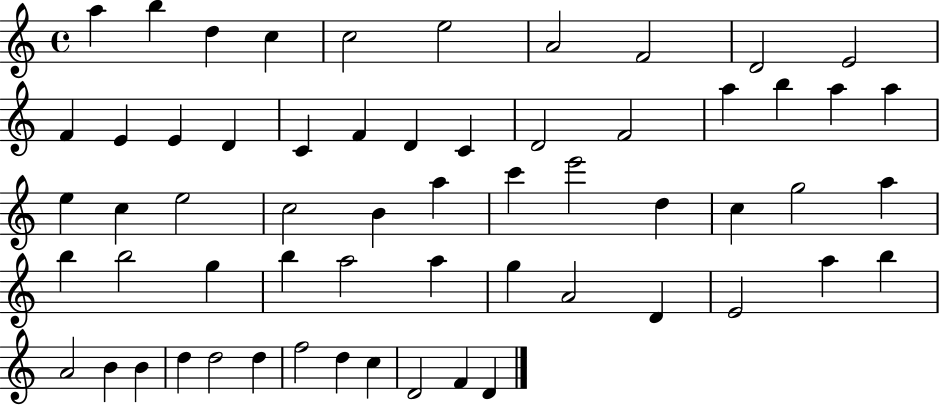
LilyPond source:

{
  \clef treble
  \time 4/4
  \defaultTimeSignature
  \key c \major
  a''4 b''4 d''4 c''4 | c''2 e''2 | a'2 f'2 | d'2 e'2 | \break f'4 e'4 e'4 d'4 | c'4 f'4 d'4 c'4 | d'2 f'2 | a''4 b''4 a''4 a''4 | \break e''4 c''4 e''2 | c''2 b'4 a''4 | c'''4 e'''2 d''4 | c''4 g''2 a''4 | \break b''4 b''2 g''4 | b''4 a''2 a''4 | g''4 a'2 d'4 | e'2 a''4 b''4 | \break a'2 b'4 b'4 | d''4 d''2 d''4 | f''2 d''4 c''4 | d'2 f'4 d'4 | \break \bar "|."
}